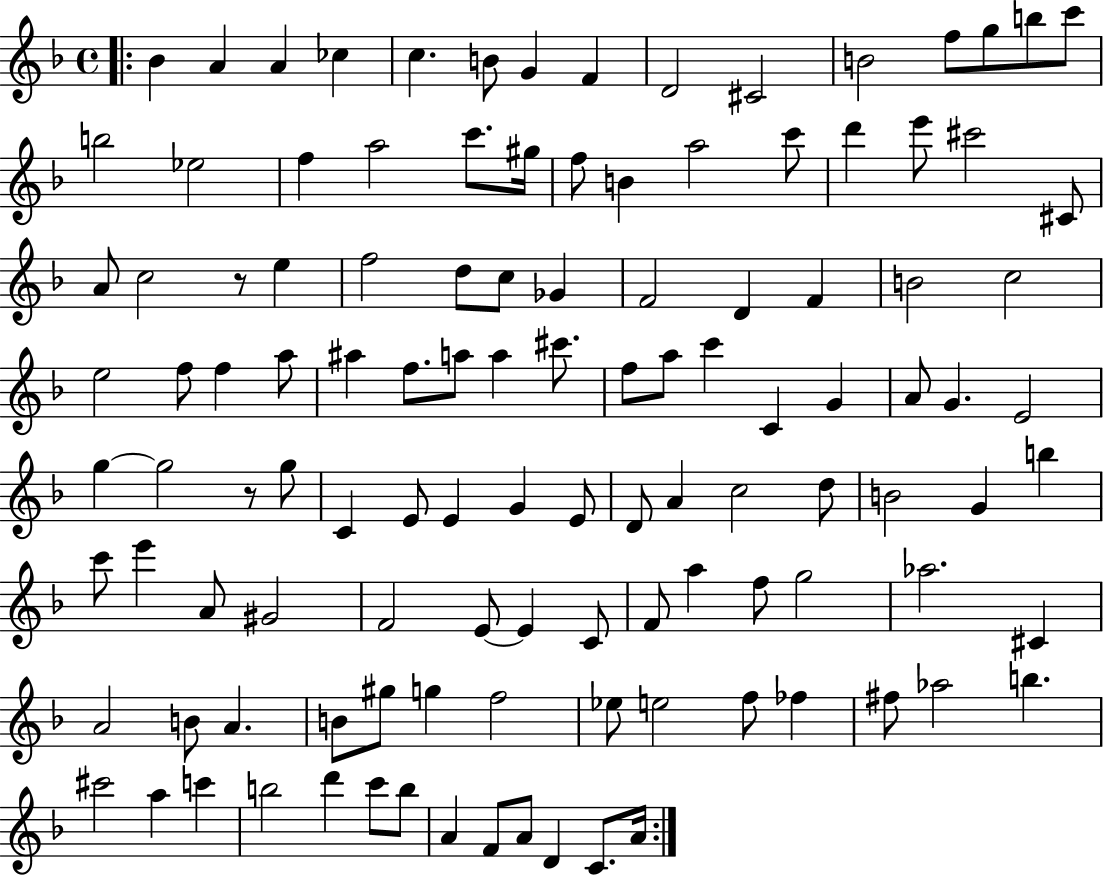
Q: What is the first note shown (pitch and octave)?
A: Bb4